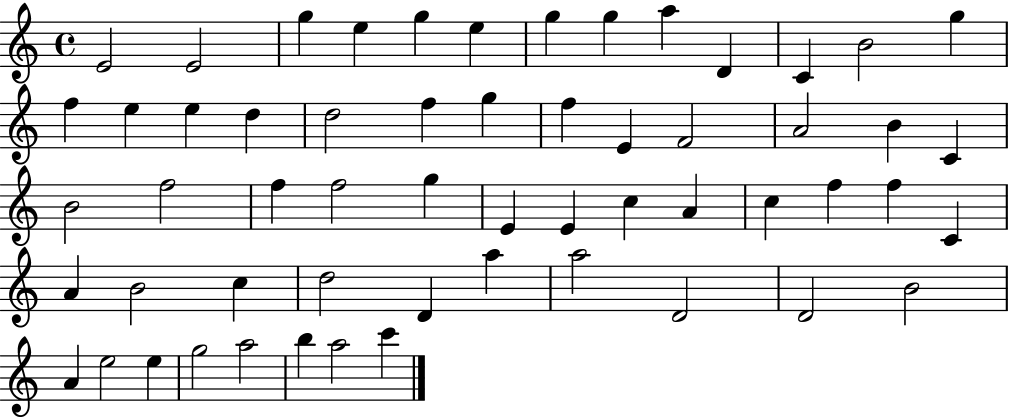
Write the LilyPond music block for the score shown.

{
  \clef treble
  \time 4/4
  \defaultTimeSignature
  \key c \major
  e'2 e'2 | g''4 e''4 g''4 e''4 | g''4 g''4 a''4 d'4 | c'4 b'2 g''4 | \break f''4 e''4 e''4 d''4 | d''2 f''4 g''4 | f''4 e'4 f'2 | a'2 b'4 c'4 | \break b'2 f''2 | f''4 f''2 g''4 | e'4 e'4 c''4 a'4 | c''4 f''4 f''4 c'4 | \break a'4 b'2 c''4 | d''2 d'4 a''4 | a''2 d'2 | d'2 b'2 | \break a'4 e''2 e''4 | g''2 a''2 | b''4 a''2 c'''4 | \bar "|."
}